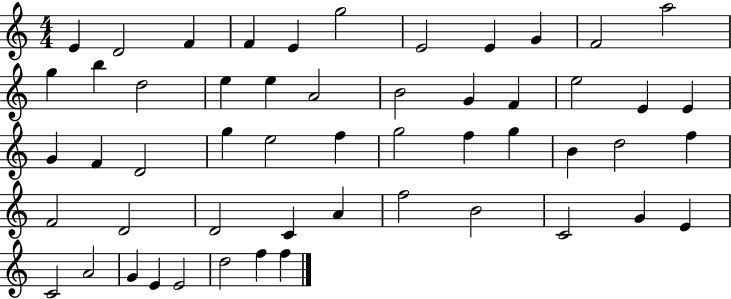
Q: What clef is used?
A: treble